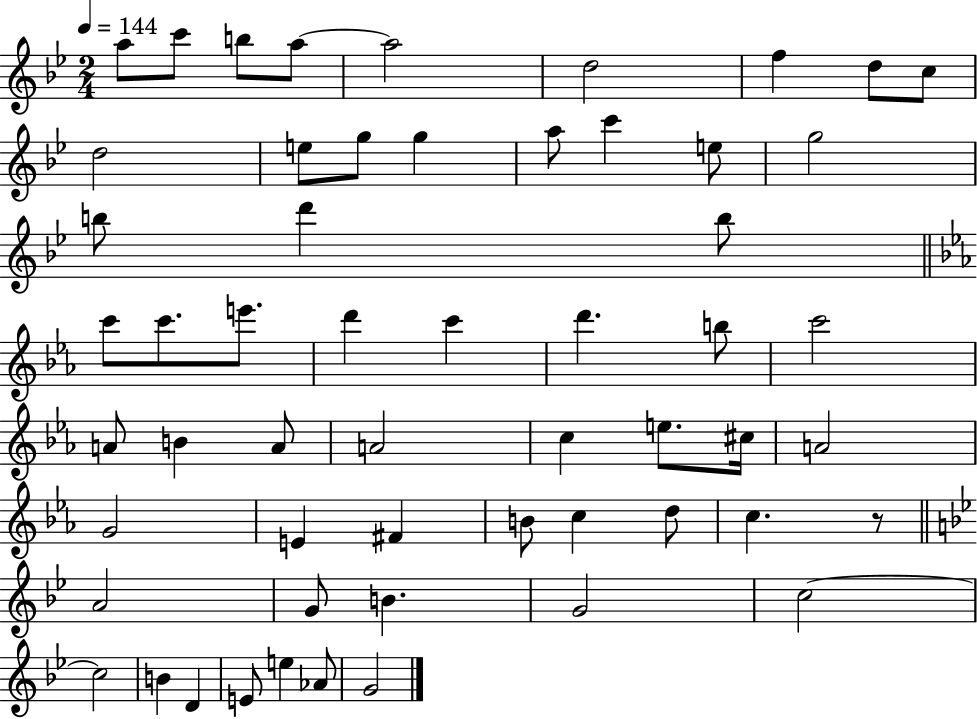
A5/e C6/e B5/e A5/e A5/h D5/h F5/q D5/e C5/e D5/h E5/e G5/e G5/q A5/e C6/q E5/e G5/h B5/e D6/q B5/e C6/e C6/e. E6/e. D6/q C6/q D6/q. B5/e C6/h A4/e B4/q A4/e A4/h C5/q E5/e. C#5/s A4/h G4/h E4/q F#4/q B4/e C5/q D5/e C5/q. R/e A4/h G4/e B4/q. G4/h C5/h C5/h B4/q D4/q E4/e E5/q Ab4/e G4/h